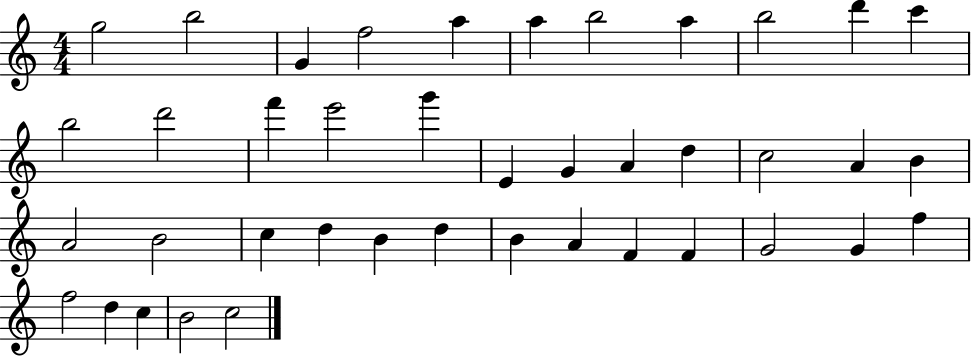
X:1
T:
M:4/4
L:1/8
K:C
g4 b4 | G2 f4 a2 | a2 b4 a2 | b4 d'2 c'2 |
b4 d'4 | f'2 e'4 g'2 | E2 G2 A2 d2 | c4 A2 B2 |
A4 B4 | c2 d2 B2 d2 | B2 A2 F2 F2 | G4 G2 f2 |
f4 d2 c2 | B4 c4 |]